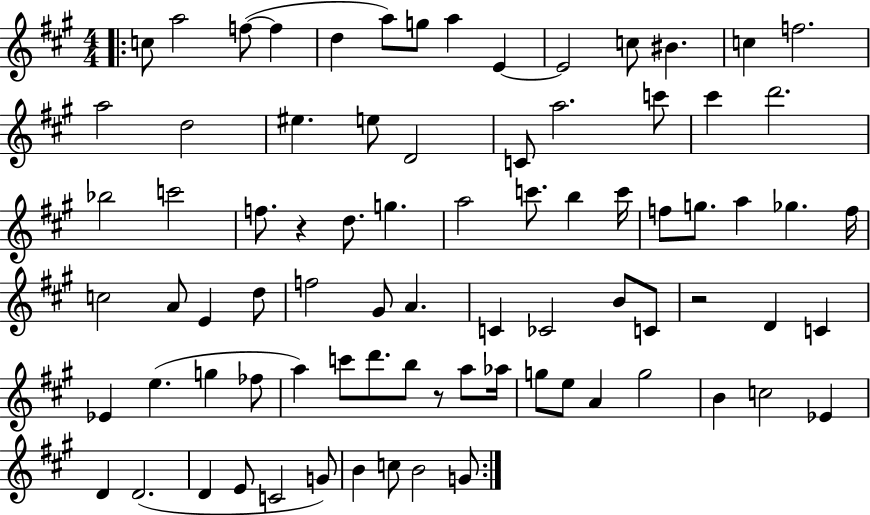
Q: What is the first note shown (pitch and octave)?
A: C5